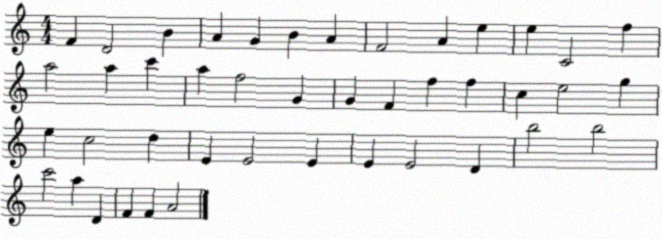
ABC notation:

X:1
T:
M:4/4
L:1/8
K:C
F2 D4 B2 | A2 G2 B2 A2 | F4 A2 e2 | e2 C4 f2 |
a4 a2 c'2 | a2 f4 G2 | G2 F2 f2 f2 | c2 e4 g2 |
e2 c4 d2 | E2 E4 E2 | E2 E4 D2 | b4 b4 |
c'4 a2 D2 | F2 F2 A4 |]